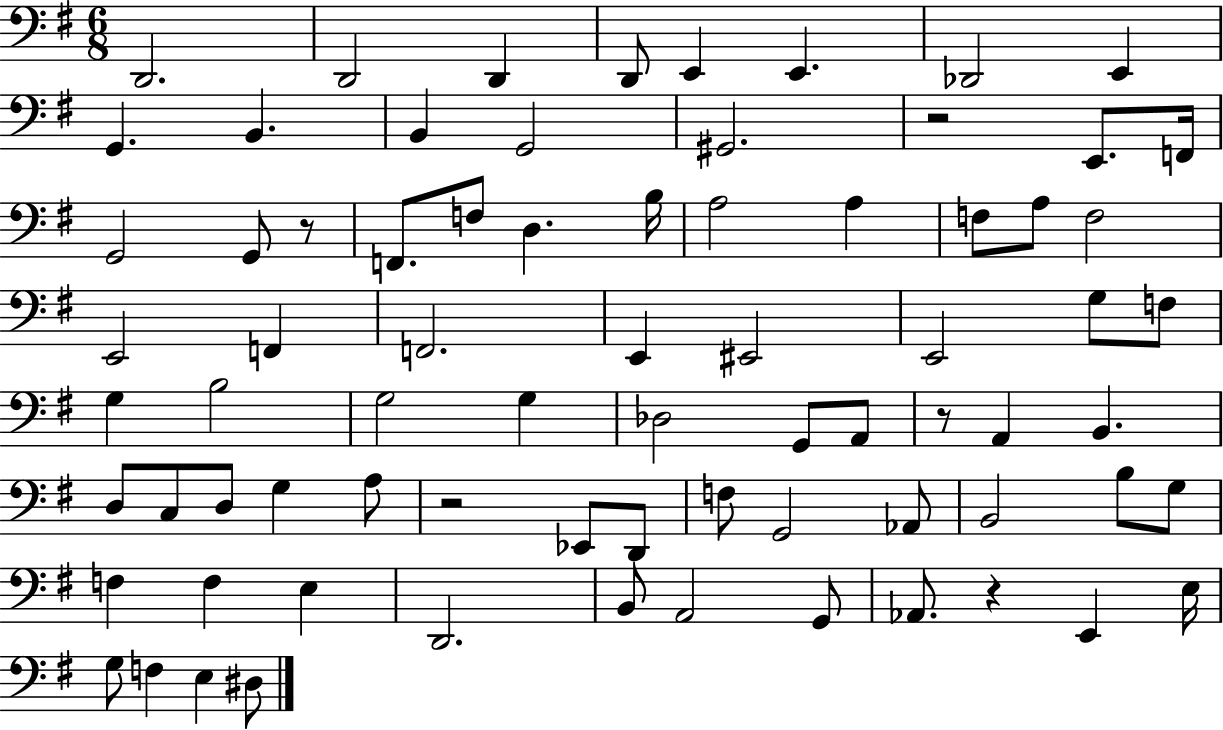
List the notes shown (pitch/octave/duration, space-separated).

D2/h. D2/h D2/q D2/e E2/q E2/q. Db2/h E2/q G2/q. B2/q. B2/q G2/h G#2/h. R/h E2/e. F2/s G2/h G2/e R/e F2/e. F3/e D3/q. B3/s A3/h A3/q F3/e A3/e F3/h E2/h F2/q F2/h. E2/q E#2/h E2/h G3/e F3/e G3/q B3/h G3/h G3/q Db3/h G2/e A2/e R/e A2/q B2/q. D3/e C3/e D3/e G3/q A3/e R/h Eb2/e D2/e F3/e G2/h Ab2/e B2/h B3/e G3/e F3/q F3/q E3/q D2/h. B2/e A2/h G2/e Ab2/e. R/q E2/q E3/s G3/e F3/q E3/q D#3/e